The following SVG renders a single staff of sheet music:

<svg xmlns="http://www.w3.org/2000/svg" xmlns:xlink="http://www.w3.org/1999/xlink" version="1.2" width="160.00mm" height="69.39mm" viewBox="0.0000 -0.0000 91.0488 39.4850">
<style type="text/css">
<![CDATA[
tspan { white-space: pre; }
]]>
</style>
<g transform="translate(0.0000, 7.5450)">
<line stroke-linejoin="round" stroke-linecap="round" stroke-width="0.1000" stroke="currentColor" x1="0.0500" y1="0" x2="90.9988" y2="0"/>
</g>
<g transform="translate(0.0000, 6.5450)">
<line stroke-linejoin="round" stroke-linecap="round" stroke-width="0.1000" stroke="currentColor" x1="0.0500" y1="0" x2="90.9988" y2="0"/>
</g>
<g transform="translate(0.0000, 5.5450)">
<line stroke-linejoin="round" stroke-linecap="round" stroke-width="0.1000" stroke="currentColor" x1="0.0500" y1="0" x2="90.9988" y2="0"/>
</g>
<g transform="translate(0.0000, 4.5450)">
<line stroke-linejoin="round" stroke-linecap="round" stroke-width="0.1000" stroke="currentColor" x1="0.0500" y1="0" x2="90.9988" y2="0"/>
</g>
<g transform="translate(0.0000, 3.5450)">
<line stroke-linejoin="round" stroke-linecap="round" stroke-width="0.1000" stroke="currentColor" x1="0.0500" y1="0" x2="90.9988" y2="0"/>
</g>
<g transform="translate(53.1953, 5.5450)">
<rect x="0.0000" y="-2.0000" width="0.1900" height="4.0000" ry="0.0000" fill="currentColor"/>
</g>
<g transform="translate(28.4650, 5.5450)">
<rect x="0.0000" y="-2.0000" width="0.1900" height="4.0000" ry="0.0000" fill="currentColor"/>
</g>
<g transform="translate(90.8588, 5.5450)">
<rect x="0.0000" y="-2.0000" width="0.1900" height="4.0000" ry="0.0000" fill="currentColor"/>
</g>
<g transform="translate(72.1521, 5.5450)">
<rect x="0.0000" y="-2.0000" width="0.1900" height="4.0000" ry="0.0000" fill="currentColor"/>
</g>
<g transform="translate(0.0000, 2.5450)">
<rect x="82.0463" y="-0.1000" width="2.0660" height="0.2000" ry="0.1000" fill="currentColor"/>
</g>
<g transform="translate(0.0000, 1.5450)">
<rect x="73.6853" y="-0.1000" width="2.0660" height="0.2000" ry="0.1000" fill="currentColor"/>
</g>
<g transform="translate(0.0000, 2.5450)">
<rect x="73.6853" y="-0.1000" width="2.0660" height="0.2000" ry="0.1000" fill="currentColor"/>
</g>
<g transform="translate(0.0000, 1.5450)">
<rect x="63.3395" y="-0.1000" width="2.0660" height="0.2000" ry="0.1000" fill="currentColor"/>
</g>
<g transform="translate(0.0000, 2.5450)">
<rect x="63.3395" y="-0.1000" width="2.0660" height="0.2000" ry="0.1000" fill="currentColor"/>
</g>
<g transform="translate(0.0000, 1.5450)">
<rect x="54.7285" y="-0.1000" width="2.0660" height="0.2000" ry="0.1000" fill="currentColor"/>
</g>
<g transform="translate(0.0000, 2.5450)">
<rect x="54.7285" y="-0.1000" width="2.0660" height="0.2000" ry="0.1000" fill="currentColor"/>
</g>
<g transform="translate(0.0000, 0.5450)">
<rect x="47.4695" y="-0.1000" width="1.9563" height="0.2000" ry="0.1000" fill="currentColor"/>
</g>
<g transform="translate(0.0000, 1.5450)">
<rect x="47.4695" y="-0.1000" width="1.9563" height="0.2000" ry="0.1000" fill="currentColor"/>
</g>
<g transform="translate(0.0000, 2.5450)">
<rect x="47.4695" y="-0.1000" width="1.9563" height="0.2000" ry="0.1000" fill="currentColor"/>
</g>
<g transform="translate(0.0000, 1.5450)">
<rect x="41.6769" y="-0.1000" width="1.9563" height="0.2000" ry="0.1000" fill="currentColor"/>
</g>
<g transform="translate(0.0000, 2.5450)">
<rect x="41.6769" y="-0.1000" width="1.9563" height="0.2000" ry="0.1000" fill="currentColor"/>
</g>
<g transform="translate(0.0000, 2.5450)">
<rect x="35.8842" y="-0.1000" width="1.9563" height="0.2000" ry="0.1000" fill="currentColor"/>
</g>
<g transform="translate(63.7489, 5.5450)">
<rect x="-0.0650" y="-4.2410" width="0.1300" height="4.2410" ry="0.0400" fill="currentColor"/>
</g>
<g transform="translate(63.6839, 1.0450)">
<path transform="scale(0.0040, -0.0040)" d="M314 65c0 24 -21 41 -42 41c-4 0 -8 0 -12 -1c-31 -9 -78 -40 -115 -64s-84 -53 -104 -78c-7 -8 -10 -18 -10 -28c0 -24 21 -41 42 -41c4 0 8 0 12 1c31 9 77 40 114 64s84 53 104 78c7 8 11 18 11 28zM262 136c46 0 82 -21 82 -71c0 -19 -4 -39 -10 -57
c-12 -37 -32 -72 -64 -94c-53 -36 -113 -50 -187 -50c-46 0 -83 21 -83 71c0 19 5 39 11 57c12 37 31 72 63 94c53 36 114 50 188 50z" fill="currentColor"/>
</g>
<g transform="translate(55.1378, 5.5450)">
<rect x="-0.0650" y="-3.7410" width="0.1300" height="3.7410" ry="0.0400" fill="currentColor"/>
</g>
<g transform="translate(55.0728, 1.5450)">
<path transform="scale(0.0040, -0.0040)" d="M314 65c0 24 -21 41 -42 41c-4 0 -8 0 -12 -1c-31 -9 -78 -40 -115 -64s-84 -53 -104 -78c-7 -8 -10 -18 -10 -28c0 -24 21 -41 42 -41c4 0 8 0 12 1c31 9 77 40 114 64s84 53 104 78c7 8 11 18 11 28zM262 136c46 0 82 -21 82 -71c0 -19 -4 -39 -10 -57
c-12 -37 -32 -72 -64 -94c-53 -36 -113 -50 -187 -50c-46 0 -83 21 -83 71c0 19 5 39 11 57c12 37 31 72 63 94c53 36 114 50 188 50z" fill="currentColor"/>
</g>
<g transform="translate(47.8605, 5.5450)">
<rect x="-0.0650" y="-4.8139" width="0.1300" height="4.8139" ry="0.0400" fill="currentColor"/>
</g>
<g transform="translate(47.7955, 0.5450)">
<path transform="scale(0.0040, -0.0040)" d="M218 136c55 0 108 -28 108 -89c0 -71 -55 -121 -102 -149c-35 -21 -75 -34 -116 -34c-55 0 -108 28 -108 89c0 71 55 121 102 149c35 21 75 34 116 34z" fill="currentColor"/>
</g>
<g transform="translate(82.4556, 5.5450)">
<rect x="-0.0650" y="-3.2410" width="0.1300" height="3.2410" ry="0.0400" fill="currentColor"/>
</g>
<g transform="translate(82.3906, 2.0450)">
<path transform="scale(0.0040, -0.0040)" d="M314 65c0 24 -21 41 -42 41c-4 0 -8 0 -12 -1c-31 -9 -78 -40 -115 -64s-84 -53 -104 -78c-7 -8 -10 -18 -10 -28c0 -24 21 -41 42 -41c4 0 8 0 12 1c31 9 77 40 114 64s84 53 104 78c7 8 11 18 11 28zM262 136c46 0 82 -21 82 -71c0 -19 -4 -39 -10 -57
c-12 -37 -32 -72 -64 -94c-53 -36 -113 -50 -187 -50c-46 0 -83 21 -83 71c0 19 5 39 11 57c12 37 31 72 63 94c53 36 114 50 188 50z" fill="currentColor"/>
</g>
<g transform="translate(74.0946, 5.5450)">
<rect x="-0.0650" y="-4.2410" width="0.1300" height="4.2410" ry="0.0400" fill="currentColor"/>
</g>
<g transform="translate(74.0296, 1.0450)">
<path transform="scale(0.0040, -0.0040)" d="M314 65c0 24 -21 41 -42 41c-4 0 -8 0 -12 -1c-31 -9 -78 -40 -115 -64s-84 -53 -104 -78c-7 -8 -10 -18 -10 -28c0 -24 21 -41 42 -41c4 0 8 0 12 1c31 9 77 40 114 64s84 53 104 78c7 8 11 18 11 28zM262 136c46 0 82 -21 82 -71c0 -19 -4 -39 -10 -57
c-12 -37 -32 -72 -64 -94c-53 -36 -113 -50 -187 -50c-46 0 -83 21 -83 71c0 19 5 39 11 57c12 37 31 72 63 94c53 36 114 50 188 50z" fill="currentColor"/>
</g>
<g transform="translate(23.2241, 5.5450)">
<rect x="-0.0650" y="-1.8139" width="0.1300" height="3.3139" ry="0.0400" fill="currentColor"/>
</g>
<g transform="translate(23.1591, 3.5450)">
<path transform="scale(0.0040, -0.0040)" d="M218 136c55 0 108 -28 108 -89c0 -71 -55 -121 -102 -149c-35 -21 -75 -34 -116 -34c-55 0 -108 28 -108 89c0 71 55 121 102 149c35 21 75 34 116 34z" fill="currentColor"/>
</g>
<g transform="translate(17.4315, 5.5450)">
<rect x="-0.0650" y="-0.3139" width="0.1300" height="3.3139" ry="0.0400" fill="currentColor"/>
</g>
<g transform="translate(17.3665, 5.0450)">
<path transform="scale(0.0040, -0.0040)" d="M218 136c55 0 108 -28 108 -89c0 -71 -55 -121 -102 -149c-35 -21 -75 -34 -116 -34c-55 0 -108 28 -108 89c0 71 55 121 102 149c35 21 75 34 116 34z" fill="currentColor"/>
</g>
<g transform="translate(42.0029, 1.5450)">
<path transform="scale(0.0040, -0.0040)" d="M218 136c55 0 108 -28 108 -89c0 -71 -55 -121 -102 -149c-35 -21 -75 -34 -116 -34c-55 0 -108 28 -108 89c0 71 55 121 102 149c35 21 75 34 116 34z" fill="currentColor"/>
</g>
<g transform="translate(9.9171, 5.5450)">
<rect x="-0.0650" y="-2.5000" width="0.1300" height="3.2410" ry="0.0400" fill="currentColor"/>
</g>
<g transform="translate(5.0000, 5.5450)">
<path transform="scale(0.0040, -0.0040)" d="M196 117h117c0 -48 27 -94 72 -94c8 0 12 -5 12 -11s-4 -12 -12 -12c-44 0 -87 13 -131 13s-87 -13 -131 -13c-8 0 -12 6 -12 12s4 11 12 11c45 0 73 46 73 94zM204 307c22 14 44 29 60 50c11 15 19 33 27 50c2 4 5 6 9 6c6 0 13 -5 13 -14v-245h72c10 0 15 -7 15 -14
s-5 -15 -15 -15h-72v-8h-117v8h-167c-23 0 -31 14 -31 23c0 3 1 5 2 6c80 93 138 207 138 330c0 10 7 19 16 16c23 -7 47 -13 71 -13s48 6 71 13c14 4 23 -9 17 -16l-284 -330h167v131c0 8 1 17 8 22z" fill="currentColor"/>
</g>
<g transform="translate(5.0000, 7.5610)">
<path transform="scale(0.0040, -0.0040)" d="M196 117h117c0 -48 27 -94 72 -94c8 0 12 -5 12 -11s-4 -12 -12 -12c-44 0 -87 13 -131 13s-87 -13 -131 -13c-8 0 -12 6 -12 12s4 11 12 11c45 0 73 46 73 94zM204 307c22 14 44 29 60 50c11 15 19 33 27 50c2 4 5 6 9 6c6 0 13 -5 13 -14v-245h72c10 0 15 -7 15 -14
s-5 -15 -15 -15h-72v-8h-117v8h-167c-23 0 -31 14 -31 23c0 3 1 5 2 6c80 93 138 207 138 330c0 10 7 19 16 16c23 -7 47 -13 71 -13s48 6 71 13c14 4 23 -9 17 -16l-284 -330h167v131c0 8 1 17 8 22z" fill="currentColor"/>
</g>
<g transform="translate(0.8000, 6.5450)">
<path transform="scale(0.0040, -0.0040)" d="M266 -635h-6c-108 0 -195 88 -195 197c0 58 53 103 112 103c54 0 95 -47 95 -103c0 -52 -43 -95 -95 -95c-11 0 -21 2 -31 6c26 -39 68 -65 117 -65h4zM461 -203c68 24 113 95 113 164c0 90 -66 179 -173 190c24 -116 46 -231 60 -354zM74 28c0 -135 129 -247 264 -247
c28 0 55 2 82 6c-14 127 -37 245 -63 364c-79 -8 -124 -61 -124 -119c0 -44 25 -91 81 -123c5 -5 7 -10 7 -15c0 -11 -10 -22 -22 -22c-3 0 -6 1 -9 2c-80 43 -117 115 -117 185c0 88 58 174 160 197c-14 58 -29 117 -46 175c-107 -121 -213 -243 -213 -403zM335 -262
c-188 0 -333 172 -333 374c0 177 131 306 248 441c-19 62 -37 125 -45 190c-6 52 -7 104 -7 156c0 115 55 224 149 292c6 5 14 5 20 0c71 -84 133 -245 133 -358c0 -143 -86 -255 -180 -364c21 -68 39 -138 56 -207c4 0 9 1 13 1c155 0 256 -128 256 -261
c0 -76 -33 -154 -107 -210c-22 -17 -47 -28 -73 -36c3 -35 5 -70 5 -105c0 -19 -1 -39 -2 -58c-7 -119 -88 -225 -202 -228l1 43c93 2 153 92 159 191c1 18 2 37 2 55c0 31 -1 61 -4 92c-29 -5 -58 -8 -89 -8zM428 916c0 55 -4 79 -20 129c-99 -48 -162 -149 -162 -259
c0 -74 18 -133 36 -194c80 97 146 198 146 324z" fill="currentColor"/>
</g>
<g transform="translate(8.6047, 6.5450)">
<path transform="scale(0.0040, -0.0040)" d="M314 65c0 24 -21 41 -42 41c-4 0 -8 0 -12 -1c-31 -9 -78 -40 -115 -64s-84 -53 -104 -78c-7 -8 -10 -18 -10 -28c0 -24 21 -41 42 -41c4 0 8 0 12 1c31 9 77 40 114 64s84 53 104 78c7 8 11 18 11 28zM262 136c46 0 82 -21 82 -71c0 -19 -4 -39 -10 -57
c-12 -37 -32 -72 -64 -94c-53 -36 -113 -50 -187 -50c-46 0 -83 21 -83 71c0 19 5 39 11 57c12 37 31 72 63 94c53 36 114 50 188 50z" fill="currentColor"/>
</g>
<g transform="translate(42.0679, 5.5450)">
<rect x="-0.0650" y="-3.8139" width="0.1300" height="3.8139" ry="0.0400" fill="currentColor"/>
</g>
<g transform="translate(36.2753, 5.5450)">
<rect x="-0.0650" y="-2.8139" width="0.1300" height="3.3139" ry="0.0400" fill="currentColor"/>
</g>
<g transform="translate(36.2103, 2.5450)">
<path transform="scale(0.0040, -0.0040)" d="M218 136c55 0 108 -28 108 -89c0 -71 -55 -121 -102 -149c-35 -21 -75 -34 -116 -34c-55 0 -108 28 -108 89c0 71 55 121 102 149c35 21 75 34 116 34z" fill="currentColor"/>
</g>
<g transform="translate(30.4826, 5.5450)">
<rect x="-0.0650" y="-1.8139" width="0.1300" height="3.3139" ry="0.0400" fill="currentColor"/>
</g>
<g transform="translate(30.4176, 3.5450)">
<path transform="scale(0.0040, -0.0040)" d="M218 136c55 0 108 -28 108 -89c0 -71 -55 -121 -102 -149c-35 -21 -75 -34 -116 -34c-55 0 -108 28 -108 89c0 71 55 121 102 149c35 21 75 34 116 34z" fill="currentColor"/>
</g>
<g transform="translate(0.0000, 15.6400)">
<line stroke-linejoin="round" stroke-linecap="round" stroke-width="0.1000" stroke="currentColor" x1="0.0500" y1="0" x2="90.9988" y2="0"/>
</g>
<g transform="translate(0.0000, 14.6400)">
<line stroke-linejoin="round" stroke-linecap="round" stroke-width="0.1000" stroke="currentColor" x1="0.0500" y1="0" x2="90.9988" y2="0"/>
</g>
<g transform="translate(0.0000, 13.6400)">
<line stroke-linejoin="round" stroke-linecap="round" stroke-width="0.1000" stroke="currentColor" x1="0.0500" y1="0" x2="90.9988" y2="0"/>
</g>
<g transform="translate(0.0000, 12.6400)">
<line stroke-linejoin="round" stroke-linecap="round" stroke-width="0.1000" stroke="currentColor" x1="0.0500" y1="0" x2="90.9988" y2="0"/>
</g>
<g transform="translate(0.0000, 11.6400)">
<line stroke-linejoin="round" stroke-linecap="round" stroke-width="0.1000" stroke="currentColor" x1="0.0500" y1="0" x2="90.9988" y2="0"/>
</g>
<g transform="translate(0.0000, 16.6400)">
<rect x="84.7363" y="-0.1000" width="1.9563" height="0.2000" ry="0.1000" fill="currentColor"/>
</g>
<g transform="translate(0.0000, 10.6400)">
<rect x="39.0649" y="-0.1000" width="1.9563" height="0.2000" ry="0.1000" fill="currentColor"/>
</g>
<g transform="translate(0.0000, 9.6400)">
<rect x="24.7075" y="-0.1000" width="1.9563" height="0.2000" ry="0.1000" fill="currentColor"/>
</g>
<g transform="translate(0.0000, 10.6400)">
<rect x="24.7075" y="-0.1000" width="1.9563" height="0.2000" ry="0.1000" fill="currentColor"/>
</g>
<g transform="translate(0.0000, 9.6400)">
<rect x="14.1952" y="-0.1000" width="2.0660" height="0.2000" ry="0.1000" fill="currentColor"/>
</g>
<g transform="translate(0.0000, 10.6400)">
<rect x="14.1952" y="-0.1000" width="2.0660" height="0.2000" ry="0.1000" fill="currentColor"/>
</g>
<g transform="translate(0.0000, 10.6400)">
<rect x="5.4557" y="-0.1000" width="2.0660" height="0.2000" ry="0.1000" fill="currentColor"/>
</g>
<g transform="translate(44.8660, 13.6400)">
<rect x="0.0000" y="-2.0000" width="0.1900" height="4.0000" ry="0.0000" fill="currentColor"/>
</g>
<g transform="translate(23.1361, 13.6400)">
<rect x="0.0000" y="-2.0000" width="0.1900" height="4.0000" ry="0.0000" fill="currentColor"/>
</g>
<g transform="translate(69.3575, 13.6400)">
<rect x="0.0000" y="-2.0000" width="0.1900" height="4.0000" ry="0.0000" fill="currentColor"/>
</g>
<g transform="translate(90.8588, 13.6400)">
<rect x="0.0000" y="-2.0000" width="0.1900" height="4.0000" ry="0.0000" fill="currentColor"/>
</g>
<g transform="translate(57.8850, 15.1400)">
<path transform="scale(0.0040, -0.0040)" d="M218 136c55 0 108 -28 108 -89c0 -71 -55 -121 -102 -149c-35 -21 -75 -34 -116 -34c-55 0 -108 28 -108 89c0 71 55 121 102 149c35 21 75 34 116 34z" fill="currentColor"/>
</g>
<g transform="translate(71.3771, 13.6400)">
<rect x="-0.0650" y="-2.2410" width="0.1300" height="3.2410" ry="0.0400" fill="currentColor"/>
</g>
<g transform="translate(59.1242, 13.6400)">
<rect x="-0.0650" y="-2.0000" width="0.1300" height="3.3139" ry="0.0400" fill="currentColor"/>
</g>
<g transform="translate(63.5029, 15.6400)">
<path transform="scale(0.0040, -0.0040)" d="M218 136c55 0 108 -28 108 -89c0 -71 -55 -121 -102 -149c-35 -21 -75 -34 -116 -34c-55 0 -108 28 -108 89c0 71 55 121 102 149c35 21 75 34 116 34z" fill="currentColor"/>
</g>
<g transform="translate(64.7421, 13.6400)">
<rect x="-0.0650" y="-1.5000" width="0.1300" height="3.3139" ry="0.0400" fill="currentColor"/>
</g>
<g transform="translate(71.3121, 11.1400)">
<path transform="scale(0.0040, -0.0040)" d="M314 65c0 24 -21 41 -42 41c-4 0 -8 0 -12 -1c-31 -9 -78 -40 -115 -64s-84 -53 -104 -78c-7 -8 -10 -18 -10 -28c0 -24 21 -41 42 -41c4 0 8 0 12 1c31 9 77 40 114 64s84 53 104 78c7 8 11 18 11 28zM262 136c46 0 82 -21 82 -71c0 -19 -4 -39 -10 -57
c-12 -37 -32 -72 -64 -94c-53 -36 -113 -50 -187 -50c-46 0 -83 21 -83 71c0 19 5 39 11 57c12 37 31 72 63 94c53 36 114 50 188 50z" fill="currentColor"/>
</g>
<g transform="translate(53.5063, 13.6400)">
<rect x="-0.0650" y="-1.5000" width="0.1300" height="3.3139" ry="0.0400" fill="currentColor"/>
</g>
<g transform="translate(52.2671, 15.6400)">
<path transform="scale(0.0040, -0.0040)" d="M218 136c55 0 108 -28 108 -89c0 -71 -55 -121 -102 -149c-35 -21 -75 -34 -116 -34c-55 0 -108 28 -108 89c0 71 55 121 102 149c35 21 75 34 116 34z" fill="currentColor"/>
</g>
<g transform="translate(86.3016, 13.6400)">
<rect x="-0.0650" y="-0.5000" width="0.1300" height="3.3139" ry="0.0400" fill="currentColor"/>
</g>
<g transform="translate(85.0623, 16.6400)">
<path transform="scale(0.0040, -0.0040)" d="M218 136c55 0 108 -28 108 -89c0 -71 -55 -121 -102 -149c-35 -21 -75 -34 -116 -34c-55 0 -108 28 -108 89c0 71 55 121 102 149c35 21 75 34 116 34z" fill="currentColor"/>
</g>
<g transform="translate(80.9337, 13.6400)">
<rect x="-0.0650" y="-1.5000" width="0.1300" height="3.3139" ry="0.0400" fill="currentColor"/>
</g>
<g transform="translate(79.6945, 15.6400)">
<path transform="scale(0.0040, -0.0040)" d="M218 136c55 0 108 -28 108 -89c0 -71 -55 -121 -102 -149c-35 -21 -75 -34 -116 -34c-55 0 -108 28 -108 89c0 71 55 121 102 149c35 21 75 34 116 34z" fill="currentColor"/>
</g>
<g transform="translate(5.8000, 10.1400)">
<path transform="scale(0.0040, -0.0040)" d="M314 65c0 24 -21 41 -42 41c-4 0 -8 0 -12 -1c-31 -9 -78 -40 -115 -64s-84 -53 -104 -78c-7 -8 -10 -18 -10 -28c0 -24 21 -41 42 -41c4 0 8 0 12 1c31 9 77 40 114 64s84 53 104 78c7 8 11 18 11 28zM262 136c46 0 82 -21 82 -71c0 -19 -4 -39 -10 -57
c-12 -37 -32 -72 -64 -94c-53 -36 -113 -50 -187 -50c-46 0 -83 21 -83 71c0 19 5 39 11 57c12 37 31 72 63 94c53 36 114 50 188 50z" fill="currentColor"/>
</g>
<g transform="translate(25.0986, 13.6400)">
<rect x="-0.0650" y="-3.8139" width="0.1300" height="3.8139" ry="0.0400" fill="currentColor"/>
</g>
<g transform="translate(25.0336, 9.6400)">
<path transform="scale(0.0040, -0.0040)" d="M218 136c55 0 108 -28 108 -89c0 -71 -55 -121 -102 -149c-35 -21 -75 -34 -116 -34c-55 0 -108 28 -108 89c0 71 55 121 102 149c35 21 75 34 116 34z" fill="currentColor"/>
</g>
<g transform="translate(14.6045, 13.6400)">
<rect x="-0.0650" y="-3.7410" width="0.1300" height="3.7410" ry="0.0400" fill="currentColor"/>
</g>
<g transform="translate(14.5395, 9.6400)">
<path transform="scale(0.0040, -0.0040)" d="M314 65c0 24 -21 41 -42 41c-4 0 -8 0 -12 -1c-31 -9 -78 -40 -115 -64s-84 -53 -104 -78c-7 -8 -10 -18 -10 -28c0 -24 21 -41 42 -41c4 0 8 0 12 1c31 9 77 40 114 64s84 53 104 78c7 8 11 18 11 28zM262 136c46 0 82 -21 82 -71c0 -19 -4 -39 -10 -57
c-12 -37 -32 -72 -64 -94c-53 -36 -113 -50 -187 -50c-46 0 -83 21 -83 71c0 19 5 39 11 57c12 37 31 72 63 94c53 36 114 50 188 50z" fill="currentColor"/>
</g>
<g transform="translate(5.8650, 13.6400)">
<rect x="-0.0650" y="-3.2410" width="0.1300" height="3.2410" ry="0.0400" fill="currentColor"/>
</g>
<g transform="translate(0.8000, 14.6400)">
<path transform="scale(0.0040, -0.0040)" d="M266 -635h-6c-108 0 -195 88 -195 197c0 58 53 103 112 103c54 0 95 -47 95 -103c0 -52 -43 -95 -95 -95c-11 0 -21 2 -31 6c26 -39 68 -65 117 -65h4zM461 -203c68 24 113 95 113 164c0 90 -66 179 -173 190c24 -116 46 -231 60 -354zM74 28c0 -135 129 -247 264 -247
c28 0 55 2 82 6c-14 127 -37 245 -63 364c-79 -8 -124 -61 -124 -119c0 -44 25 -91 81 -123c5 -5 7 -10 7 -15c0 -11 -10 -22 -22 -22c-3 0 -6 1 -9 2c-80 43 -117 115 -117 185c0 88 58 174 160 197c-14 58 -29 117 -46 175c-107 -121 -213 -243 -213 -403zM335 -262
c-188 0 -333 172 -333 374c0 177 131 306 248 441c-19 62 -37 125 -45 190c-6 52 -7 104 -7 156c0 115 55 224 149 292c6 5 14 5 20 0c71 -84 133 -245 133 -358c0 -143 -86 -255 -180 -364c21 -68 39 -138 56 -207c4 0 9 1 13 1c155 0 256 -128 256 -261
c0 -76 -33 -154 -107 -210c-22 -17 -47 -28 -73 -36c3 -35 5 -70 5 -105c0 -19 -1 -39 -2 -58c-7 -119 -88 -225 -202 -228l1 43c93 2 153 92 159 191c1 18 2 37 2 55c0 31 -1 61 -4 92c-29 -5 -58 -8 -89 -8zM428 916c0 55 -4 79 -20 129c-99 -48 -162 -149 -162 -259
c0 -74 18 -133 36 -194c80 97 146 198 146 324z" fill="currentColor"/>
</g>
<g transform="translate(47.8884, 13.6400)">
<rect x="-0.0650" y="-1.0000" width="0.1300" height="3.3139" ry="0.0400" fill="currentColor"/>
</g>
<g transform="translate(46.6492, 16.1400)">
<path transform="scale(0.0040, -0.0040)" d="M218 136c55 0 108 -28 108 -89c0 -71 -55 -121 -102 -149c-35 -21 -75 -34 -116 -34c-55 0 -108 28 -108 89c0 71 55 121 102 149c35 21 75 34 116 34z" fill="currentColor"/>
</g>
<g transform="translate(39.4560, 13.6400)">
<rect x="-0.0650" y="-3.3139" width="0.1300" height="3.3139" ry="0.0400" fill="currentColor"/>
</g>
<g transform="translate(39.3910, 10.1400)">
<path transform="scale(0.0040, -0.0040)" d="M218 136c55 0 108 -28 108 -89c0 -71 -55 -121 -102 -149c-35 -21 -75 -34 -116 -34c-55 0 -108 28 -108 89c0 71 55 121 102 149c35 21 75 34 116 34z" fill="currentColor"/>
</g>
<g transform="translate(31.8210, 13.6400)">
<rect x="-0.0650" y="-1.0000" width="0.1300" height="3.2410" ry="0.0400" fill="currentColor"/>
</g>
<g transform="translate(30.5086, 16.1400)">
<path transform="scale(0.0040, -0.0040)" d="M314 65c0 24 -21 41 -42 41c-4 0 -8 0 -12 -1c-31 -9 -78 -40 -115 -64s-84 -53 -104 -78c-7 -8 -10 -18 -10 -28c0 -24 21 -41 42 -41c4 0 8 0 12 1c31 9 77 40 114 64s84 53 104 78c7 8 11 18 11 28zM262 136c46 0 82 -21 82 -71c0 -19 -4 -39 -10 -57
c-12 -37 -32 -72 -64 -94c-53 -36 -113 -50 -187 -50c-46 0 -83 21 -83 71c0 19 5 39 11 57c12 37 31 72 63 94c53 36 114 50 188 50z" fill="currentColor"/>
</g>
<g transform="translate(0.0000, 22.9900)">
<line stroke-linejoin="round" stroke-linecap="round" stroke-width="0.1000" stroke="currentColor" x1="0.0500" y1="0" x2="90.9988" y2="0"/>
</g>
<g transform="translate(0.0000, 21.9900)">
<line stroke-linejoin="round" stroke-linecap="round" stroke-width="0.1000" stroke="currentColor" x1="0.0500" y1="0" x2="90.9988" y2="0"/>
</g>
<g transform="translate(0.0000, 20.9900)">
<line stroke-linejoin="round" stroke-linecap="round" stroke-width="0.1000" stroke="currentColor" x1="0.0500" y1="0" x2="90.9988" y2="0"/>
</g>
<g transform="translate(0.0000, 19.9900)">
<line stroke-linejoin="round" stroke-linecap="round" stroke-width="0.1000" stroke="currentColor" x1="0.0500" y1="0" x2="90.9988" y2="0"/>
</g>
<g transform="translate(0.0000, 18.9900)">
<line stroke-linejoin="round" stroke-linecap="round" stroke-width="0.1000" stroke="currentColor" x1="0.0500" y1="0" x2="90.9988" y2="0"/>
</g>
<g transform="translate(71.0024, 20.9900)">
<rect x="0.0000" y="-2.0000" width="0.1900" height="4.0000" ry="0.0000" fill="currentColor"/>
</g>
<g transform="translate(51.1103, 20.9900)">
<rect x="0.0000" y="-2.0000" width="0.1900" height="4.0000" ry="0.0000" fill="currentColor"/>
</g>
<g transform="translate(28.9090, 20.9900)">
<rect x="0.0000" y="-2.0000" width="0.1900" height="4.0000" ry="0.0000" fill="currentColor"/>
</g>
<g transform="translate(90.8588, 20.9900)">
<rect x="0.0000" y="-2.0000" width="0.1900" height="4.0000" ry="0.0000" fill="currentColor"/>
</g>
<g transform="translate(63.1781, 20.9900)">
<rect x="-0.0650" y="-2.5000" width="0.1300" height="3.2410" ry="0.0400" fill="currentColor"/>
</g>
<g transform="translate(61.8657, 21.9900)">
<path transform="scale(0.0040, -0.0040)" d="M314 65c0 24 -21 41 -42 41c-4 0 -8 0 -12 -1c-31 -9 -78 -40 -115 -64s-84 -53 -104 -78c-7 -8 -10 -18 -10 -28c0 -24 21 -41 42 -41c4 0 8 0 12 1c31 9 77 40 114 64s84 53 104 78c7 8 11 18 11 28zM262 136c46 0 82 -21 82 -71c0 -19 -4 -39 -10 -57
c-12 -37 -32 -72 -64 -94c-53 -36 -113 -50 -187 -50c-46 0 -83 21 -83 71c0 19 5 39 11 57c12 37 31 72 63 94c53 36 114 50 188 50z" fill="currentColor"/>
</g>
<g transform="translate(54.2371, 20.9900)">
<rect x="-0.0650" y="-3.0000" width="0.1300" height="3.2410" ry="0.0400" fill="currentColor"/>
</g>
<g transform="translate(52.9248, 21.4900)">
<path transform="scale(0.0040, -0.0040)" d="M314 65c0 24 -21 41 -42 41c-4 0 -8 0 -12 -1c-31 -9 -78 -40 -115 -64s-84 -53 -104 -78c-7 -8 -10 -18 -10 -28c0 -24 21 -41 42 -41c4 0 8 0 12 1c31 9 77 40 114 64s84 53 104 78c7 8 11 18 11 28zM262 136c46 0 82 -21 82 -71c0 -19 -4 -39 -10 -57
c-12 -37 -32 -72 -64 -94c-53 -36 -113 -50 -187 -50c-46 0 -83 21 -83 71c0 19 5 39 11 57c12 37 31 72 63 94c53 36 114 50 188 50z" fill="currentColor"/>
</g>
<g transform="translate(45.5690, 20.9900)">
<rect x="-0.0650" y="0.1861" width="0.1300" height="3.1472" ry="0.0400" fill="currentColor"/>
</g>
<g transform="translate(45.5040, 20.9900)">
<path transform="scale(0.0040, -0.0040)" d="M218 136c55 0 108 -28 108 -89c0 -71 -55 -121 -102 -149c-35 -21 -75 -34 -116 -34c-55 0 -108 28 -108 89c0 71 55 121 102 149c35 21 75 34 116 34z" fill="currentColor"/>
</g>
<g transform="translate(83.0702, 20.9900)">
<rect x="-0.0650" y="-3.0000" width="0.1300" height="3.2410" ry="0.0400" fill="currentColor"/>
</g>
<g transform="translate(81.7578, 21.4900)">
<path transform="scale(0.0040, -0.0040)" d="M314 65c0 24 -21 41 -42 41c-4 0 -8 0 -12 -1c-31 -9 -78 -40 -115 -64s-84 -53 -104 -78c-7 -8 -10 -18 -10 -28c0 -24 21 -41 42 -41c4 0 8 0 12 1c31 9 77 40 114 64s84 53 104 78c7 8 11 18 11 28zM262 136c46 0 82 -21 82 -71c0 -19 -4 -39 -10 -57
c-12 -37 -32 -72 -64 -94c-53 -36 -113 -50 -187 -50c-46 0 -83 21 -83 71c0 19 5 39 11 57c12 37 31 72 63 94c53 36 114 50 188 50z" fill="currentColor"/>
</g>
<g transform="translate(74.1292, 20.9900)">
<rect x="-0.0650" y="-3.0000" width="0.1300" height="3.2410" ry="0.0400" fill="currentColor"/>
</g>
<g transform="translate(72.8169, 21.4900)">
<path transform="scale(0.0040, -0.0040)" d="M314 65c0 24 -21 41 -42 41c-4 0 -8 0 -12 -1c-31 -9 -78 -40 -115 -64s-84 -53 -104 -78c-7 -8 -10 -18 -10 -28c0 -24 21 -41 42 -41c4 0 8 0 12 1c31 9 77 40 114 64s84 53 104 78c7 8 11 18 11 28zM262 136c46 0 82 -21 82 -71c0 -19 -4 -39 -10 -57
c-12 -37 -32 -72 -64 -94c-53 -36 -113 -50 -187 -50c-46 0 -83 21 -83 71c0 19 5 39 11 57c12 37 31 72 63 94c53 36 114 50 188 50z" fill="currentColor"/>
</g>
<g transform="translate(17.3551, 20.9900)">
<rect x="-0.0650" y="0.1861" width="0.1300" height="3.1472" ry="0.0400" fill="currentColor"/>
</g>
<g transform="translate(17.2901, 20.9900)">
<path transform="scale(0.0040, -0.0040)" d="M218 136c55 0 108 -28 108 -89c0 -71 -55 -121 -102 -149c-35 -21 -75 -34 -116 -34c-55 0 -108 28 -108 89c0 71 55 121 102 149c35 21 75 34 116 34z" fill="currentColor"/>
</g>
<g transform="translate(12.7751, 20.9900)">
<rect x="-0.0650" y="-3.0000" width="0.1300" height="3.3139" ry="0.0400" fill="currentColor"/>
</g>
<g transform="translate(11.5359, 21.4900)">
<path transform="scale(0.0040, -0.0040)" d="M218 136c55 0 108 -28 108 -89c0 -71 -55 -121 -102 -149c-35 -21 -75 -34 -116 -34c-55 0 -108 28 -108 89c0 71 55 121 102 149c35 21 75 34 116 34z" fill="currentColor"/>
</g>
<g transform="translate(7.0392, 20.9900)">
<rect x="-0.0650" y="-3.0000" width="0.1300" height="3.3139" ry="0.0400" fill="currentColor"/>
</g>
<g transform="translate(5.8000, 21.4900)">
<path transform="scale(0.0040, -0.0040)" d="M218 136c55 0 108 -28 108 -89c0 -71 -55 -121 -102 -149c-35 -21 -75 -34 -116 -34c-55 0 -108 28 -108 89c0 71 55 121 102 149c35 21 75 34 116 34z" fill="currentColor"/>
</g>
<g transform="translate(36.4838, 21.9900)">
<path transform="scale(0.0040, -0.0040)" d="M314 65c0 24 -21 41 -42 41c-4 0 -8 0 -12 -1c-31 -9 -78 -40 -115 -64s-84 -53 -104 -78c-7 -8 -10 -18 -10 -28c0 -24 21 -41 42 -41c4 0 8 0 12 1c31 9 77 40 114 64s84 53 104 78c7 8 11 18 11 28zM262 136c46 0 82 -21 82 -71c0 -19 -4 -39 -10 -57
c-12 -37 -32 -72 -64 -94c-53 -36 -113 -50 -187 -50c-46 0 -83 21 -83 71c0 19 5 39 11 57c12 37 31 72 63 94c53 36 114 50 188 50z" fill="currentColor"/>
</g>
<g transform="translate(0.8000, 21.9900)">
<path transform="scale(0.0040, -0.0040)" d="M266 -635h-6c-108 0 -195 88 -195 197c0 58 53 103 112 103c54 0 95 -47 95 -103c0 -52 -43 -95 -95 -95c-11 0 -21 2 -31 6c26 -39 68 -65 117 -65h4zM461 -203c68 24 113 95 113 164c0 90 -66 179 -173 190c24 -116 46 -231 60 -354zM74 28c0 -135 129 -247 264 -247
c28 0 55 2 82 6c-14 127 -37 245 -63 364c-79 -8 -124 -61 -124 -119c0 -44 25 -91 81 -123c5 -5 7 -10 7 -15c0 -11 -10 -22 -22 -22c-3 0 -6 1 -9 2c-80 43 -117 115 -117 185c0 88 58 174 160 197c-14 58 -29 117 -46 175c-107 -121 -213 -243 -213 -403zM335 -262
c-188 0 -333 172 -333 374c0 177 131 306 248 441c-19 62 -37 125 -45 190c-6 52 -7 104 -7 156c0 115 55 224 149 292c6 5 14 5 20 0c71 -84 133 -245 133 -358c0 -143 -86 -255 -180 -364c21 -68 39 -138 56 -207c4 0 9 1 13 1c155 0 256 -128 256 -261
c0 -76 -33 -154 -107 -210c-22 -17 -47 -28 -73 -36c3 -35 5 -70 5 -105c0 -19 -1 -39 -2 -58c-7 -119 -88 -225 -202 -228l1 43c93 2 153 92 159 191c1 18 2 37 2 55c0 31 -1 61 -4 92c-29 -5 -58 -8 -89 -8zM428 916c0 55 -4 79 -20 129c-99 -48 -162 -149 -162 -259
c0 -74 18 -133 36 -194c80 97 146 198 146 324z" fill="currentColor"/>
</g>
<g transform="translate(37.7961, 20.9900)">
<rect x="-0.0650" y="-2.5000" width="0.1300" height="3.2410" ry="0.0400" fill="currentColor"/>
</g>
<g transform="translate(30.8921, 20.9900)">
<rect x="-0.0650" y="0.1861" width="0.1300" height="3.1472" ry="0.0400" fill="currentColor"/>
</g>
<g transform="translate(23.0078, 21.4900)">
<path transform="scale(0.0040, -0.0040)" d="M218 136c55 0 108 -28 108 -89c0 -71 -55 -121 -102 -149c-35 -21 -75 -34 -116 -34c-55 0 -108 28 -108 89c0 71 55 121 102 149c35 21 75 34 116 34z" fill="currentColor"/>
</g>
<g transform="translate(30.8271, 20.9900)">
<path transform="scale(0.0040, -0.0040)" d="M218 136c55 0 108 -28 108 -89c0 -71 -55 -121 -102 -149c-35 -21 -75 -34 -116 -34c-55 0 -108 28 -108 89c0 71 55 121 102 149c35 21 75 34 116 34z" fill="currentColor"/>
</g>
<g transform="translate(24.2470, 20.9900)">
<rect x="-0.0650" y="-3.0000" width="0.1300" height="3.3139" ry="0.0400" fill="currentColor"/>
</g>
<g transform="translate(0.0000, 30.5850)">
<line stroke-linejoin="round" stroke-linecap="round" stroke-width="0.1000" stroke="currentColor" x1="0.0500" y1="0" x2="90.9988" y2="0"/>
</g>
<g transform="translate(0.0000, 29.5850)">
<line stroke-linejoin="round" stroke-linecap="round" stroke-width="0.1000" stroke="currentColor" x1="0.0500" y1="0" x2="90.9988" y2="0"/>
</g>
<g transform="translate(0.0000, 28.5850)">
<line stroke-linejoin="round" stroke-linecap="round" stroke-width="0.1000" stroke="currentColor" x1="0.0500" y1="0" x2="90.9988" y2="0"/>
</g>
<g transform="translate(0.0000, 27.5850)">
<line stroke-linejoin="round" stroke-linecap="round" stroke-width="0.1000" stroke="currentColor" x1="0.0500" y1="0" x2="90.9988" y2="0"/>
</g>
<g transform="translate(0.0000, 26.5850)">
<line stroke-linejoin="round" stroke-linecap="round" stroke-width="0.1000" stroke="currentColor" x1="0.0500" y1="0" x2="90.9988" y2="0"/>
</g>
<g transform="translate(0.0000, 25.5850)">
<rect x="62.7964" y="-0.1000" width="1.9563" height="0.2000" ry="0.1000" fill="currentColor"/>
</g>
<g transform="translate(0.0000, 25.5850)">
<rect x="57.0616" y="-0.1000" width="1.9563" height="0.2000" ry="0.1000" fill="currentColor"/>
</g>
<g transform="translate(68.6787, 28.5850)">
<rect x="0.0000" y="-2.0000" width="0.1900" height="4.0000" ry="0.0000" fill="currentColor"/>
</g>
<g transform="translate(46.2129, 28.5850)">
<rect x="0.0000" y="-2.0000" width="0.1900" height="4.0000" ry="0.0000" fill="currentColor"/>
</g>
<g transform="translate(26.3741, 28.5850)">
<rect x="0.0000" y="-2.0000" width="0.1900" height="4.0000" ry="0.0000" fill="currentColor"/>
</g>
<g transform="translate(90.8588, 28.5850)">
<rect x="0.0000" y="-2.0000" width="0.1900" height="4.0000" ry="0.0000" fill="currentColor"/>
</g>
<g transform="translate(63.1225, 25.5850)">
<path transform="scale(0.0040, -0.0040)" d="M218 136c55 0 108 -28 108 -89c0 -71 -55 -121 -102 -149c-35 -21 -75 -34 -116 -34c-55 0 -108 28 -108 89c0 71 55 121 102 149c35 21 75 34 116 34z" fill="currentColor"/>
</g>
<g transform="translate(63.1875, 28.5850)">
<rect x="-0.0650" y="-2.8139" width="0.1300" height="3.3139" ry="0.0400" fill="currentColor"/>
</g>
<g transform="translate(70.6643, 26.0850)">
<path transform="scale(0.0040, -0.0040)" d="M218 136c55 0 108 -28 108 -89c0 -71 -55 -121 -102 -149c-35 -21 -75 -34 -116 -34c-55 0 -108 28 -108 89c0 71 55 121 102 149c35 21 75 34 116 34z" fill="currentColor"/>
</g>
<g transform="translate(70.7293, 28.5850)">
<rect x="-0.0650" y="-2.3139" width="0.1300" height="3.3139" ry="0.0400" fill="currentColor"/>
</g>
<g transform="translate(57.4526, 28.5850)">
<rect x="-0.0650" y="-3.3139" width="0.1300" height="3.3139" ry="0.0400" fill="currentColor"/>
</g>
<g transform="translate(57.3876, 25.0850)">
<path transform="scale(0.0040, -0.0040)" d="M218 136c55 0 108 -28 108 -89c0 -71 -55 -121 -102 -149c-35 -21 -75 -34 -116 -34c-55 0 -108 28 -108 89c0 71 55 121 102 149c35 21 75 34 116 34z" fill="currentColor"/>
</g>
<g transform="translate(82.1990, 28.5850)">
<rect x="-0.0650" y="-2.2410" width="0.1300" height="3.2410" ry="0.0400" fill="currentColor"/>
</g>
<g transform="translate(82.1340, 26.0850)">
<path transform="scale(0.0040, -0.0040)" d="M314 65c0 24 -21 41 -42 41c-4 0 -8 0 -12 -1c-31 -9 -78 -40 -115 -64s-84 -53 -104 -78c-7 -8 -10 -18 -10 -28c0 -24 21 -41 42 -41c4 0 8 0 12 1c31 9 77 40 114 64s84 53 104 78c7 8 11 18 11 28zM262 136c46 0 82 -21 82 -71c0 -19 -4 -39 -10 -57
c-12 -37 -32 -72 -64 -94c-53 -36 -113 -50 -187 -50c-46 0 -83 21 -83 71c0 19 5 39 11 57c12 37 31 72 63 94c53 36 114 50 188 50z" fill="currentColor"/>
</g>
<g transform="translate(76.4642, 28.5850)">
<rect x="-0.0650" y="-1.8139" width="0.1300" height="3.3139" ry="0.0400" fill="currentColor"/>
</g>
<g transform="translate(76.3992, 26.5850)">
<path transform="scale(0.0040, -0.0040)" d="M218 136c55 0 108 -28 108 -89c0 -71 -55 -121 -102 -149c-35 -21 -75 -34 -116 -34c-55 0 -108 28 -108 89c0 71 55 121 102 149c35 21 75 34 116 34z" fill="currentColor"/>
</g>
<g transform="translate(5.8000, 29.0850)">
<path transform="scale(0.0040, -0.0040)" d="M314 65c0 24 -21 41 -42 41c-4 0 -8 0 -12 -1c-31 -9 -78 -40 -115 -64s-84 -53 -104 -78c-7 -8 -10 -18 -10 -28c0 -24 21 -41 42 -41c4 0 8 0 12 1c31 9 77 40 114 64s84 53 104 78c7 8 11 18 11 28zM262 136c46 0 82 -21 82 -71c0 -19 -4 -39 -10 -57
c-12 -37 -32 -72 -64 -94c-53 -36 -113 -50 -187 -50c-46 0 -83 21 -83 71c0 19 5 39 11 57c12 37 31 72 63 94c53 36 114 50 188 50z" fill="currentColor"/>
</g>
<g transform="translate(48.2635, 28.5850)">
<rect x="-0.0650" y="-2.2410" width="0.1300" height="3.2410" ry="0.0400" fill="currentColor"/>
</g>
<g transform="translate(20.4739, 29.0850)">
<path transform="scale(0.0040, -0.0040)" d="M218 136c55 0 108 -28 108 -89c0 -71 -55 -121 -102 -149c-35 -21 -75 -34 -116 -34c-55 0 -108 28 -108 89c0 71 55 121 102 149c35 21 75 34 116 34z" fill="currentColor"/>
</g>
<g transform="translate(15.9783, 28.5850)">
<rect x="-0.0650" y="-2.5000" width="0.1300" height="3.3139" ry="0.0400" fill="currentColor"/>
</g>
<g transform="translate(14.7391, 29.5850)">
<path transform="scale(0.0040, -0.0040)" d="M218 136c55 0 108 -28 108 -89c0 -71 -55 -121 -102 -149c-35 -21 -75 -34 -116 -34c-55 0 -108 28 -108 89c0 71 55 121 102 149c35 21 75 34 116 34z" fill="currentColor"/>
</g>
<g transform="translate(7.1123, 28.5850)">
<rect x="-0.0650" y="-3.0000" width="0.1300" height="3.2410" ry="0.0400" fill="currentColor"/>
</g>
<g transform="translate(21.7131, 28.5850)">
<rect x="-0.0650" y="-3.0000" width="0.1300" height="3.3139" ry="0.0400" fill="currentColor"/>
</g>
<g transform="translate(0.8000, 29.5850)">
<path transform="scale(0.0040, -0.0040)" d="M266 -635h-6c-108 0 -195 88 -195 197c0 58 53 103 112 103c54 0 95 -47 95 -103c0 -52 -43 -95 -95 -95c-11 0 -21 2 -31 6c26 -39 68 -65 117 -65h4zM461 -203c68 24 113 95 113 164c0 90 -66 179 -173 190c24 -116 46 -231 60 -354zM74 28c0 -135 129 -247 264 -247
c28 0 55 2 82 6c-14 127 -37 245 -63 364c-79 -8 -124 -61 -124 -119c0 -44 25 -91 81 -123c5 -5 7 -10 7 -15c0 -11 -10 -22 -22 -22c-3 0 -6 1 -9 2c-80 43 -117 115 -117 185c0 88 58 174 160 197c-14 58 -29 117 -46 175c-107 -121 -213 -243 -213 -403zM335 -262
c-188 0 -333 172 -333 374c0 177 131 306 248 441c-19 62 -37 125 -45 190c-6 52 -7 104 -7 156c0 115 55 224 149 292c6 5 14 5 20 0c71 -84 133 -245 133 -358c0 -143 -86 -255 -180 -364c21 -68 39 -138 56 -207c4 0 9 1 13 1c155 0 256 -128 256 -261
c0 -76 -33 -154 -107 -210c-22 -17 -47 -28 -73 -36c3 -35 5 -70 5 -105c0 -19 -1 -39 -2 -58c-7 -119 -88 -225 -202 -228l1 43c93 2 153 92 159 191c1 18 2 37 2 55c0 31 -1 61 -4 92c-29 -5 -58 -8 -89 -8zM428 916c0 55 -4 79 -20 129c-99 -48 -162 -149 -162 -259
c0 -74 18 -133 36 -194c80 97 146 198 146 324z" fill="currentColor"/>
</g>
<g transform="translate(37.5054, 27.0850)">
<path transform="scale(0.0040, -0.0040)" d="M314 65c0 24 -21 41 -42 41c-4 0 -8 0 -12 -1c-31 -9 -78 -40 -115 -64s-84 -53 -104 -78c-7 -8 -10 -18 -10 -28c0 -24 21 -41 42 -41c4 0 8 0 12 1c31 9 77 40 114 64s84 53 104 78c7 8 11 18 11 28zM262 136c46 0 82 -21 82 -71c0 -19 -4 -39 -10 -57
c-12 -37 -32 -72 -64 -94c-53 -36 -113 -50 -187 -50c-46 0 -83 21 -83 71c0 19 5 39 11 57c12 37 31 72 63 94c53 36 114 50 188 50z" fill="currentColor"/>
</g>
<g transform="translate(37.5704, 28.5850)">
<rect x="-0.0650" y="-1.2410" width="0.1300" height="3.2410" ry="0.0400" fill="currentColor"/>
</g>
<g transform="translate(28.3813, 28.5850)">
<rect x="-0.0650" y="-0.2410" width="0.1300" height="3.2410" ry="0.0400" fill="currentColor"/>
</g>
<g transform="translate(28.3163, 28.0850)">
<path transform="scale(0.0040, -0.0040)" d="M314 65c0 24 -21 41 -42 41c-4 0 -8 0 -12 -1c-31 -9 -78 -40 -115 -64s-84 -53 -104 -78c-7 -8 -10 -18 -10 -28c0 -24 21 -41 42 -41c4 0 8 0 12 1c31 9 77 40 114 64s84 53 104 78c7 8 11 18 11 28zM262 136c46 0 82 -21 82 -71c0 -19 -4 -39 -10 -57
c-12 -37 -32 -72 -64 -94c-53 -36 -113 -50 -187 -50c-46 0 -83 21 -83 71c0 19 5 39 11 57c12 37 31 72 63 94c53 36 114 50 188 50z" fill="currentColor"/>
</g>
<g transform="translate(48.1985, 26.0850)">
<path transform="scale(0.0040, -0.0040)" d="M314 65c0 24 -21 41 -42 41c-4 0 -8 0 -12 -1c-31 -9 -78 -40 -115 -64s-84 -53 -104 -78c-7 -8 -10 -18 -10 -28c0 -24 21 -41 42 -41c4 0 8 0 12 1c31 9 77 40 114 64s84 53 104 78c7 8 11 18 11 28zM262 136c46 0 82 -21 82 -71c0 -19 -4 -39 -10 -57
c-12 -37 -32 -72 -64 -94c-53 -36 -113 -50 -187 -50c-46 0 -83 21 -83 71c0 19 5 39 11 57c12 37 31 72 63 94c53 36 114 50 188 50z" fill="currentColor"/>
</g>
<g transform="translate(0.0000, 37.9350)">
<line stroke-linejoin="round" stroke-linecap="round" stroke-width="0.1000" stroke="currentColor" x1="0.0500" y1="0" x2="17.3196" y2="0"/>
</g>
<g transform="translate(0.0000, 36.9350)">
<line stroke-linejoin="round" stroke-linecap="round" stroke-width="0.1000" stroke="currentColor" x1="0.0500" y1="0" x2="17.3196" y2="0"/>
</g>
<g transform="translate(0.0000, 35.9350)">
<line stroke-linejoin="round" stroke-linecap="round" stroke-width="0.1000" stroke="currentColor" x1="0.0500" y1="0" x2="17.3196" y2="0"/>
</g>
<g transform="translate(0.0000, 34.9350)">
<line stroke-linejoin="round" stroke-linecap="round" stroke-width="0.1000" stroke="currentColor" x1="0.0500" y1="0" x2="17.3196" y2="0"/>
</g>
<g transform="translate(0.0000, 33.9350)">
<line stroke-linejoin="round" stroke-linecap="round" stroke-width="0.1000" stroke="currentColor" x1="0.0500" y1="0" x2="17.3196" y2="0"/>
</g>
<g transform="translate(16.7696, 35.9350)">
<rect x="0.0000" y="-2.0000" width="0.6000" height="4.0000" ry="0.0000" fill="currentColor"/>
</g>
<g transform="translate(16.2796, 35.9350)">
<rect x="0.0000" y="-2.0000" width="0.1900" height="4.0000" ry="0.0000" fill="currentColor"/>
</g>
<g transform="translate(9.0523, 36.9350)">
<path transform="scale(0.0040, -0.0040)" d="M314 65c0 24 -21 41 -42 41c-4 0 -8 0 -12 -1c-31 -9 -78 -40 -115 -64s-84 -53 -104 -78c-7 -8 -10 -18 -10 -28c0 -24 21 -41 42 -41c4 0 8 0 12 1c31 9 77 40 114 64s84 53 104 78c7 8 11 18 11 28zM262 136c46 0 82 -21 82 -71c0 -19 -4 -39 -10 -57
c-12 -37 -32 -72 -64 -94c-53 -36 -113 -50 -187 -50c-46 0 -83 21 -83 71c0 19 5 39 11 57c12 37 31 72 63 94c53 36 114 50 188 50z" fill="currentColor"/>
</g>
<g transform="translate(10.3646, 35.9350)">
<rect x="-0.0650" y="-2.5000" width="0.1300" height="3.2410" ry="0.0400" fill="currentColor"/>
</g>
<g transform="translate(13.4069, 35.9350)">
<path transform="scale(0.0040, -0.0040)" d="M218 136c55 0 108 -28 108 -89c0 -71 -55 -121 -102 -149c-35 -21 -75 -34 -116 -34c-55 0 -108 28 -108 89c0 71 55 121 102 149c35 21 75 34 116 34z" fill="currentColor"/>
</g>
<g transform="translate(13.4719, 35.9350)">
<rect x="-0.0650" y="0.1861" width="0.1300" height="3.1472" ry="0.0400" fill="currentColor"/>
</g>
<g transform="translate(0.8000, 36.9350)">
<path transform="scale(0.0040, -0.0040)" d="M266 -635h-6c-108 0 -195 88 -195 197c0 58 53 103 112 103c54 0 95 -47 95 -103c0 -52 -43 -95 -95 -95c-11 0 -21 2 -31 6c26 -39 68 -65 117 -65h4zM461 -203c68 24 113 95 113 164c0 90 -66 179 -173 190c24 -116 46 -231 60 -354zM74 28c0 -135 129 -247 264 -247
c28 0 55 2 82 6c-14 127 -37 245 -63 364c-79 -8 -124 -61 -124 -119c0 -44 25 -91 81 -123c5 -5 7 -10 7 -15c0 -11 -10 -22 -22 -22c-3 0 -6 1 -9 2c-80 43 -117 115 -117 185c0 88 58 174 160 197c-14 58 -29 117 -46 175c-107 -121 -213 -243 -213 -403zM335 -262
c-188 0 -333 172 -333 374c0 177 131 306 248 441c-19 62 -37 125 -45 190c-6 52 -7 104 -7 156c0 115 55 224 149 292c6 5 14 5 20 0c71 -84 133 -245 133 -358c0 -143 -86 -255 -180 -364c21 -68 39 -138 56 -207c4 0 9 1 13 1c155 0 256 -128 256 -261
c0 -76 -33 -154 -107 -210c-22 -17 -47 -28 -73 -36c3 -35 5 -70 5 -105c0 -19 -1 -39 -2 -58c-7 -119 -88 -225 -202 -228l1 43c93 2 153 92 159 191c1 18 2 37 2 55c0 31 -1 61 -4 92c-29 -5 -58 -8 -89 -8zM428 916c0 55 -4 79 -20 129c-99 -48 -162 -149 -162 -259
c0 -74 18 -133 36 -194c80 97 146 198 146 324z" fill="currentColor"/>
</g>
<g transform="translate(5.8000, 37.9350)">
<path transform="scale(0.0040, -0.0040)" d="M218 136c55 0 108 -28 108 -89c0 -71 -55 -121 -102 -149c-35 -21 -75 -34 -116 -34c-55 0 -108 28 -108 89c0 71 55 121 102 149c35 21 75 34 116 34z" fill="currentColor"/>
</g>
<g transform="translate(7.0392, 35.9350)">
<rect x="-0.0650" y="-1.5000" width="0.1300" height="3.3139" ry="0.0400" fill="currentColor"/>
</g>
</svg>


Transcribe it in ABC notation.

X:1
T:
M:4/4
L:1/8
K:C
G4 c2 f2 | f2 a2 c'2 e'2 | c'4 d'4 | d'4 b4 |
b4 c'4 | c'2 D4 b2 | D2 E2 F2 E2 | g4 E2 C2 |
A2 A2 B2 A2 | B2 G4 B2 | A4 G4 | A4 A4 |
A4 G2 A2 | c4 e4 | g4 b2 a2 | g2 f2 g4 |
E2 G4 B2 |]